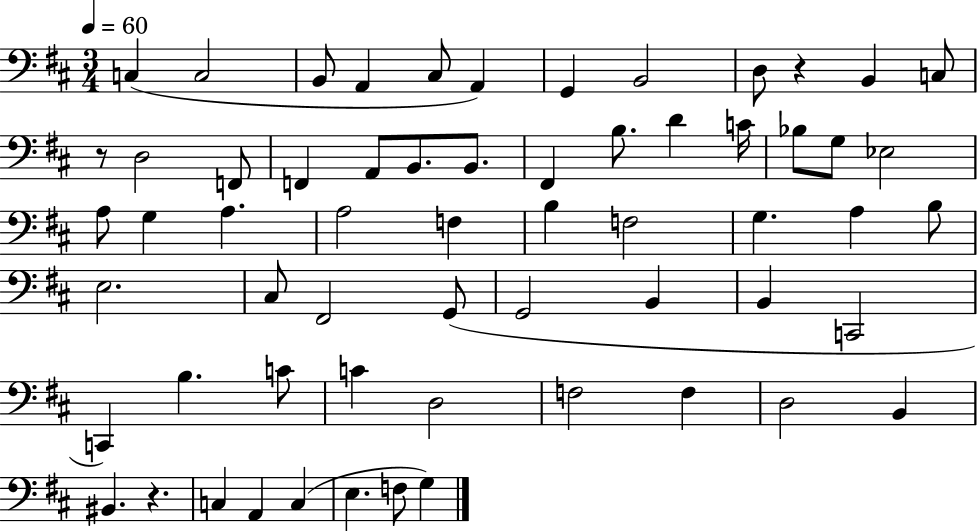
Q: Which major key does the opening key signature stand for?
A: D major